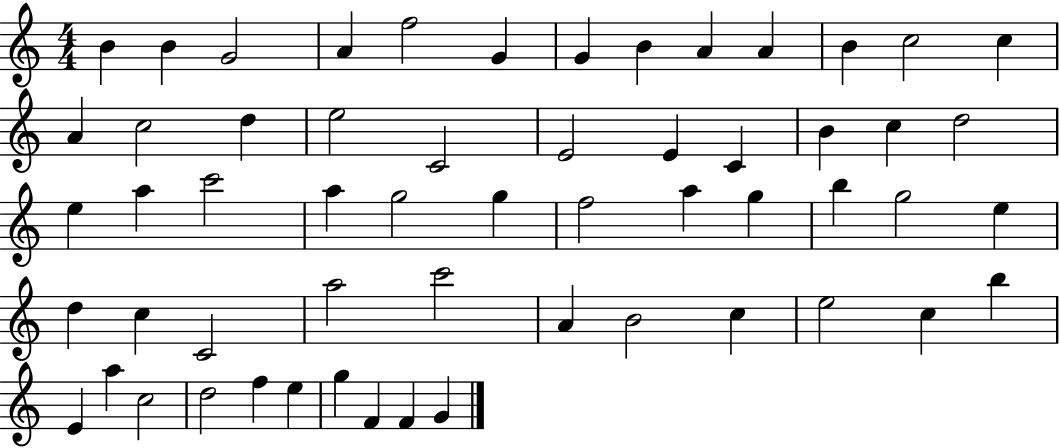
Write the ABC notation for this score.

X:1
T:
M:4/4
L:1/8
K:C
B2 B2 G4 | A2 f4 G2 | G2 B2 A2 A2 | B2 c4 c2 |
A2 c4 d2 | e4 C4 | E4 E2 C2 | B2 c2 d4 |
e2 a2 c'4 | a2 g4 g2 | f4 a2 g2 | b2 g4 e2 |
d2 c2 C4 | a4 c'4 | A2 B4 c2 | e4 c2 b2 |
E2 a2 c4 | d4 f2 e2 | g2 F2 F2 G2 |]